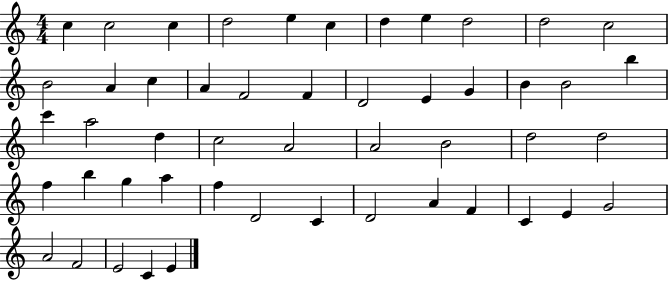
{
  \clef treble
  \numericTimeSignature
  \time 4/4
  \key c \major
  c''4 c''2 c''4 | d''2 e''4 c''4 | d''4 e''4 d''2 | d''2 c''2 | \break b'2 a'4 c''4 | a'4 f'2 f'4 | d'2 e'4 g'4 | b'4 b'2 b''4 | \break c'''4 a''2 d''4 | c''2 a'2 | a'2 b'2 | d''2 d''2 | \break f''4 b''4 g''4 a''4 | f''4 d'2 c'4 | d'2 a'4 f'4 | c'4 e'4 g'2 | \break a'2 f'2 | e'2 c'4 e'4 | \bar "|."
}